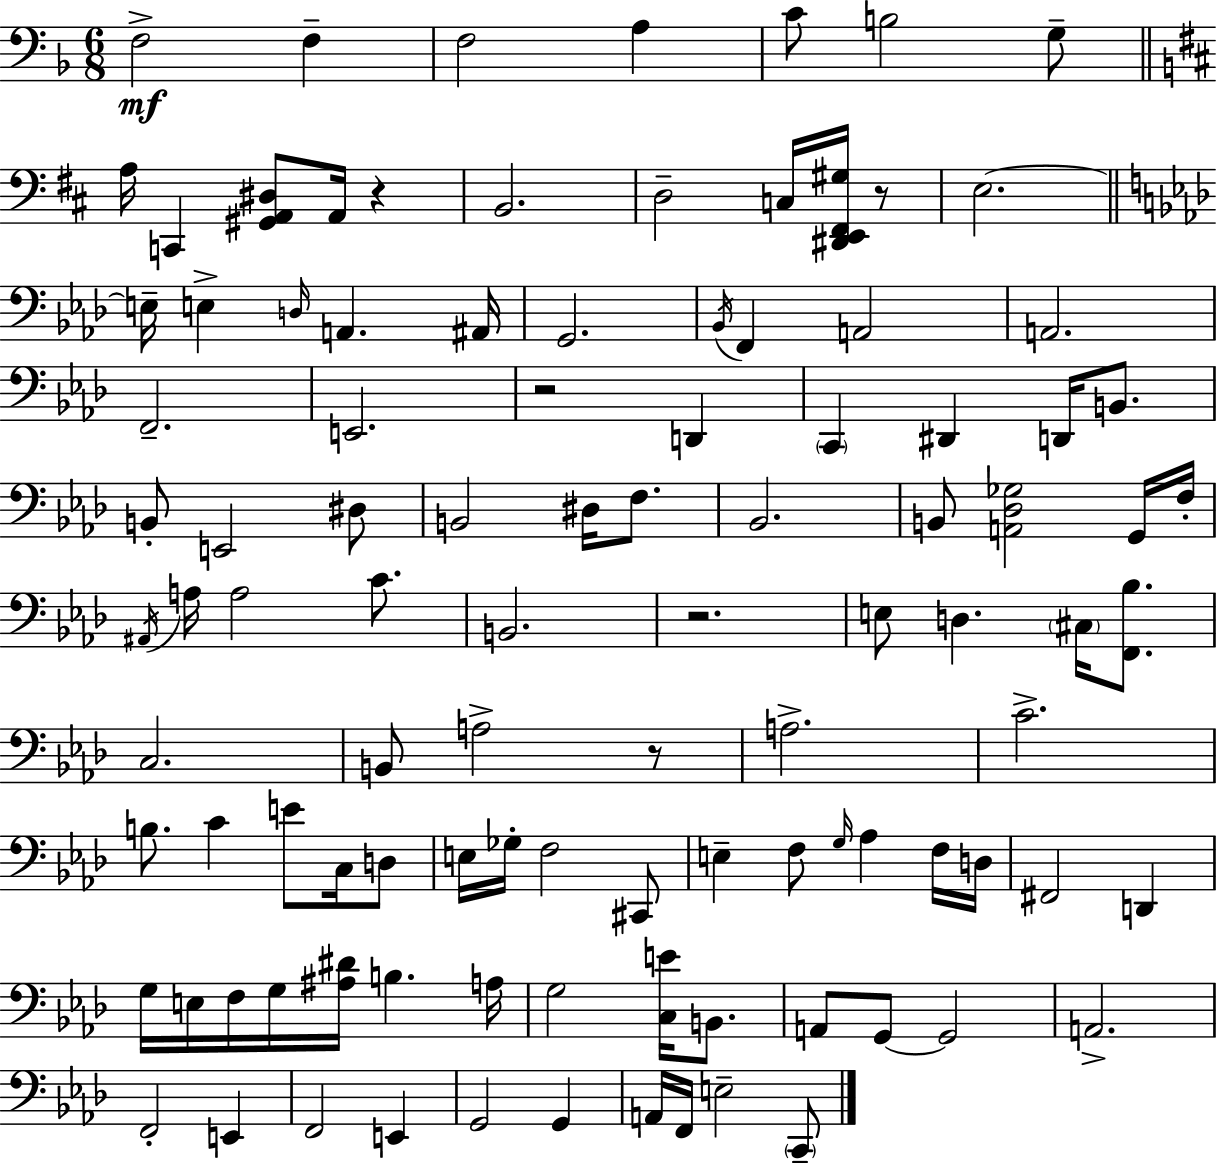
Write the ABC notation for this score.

X:1
T:
M:6/8
L:1/8
K:F clef=bass
!mf!!accent!F,4 !tenuto!F,2 | F,4 A,2 | C =B,4 !tenuto!G, ||
K:D clef=bass
A,/2 =C,,2 [^G,,A,,^D,] A,,/2 z2 | B,,6 | !tenuto!D,4 =C,/2 [^D,,E,,F,,^G,]/2 z | E,6- ||
K:Ab clef=bass
!tenuto!=E,/2 !accent!=E,2 {=D,/2} =A,,3 ^A,,/2 | G,,6 | {/B,,/2} F,,2 =A,,4 | =A,,6 |
!tenuto!F,,6 | =E,,6 | z4 =D,,2 | C,,2 ^D,,2 =D,,/2 =B,,3/2 |
.=B,, =E,,4 ^D, | =B,,4 ^D,/2 F,3/2 | B,,6 | =B,, [=A,,D,_G,]4 =G,,/2 .F,/2 |
{/^A,,/2} =A,/2 =A,4 C3/2 | =B,,6 | z6 | =E, =D,3 ^C,/2 [F,,B,]3/2 |
C,6 | =B,, !accent!=A,4 z | !accent!=A,6 | !accent!C6 |
=B,3/2 C2 =E C,/2 =D, | =E,/2 ._G,/2 F,4 ^C,, | !tenuto!=E,2 F, {G,/2} A,2 F,/2 =D,/2 | ^F,,4 =D,,2 |
G,/2 =E,/2 F,/2 G,/2 [^A,^D]/2 =B,3 =A,/2 | G,4 [C,=E]/2 =B,,3/2 | =A,, G,,- G,,4 | !accent!=A,,6 |
.F,,4 =E,,2 | F,,4 =E,,2 | G,,4 G,,2 | =A,,/2 F,,/2 !tenuto!=E,4 !tenuto!C,, |]